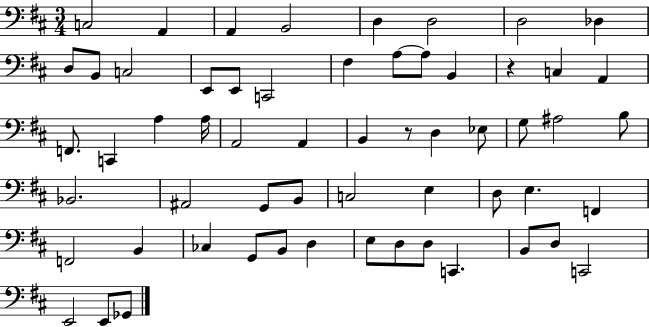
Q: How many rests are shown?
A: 2